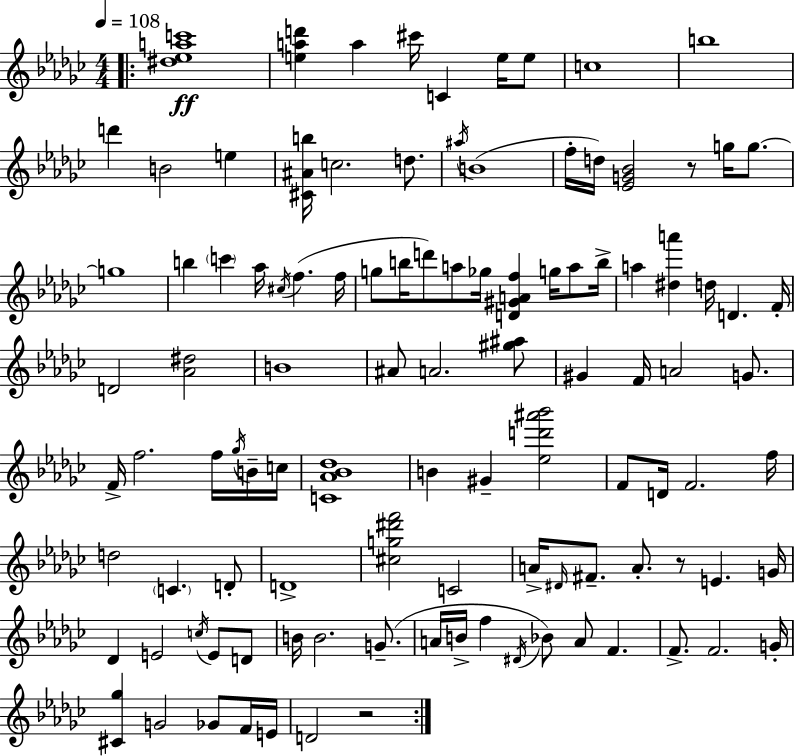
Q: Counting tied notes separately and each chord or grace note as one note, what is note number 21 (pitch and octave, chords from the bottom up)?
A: G5